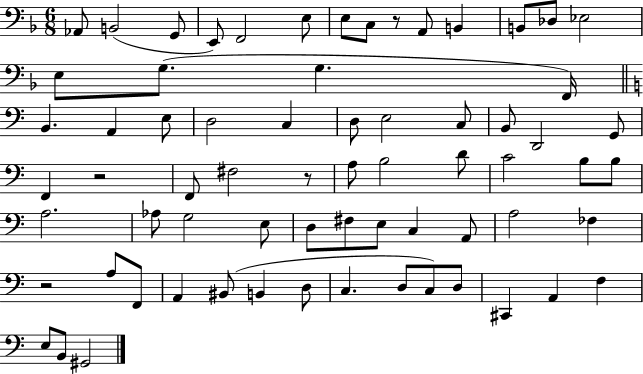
{
  \clef bass
  \numericTimeSignature
  \time 6/8
  \key f \major
  aes,8 b,2( g,8 | e,8) f,2 e8 | e8 c8 r8 a,8 b,4 | b,8 des8 ees2 | \break e8 g8.( g4. f,16) | \bar "||" \break \key a \minor b,4. a,4 e8 | d2 c4 | d8 e2 c8 | b,8 d,2 g,8 | \break f,4 r2 | f,8 fis2 r8 | a8 b2 d'8 | c'2 b8 b8 | \break a2. | aes8 g2 e8 | d8 fis8 e8 c4 a,8 | a2 fes4 | \break r2 a8 f,8 | a,4 bis,8( b,4 d8 | c4. d8 c8) d8 | cis,4 a,4 f4 | \break e8 b,8 gis,2 | \bar "|."
}